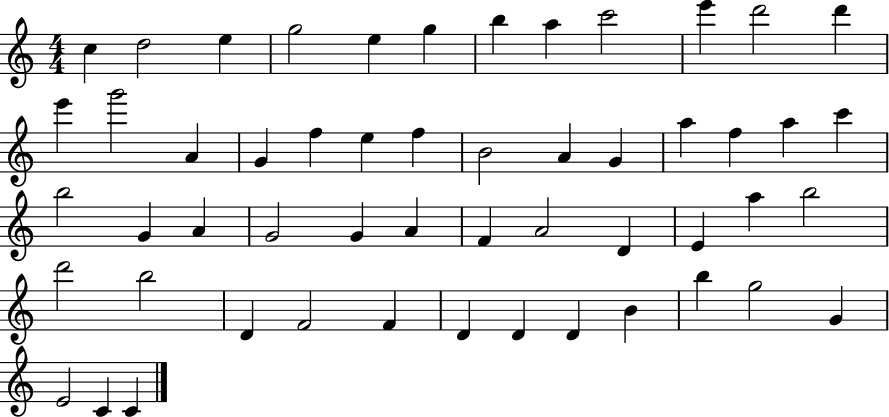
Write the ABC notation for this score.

X:1
T:
M:4/4
L:1/8
K:C
c2 d4 e2 | g4 e2 g2 | b2 a2 c'4 | e'2 d'4 d'2 |
e'2 g'4 A2 | G2 f2 e2 f2 | B4 A2 G2 | a2 f2 a2 c'2 |
b4 G2 A2 | G4 G2 A2 | F2 A4 D2 | E2 a2 b4 |
d'4 b4 | D2 F4 F2 | D2 D2 D2 B2 | b2 g4 G2 |
E4 C2 C2 |]